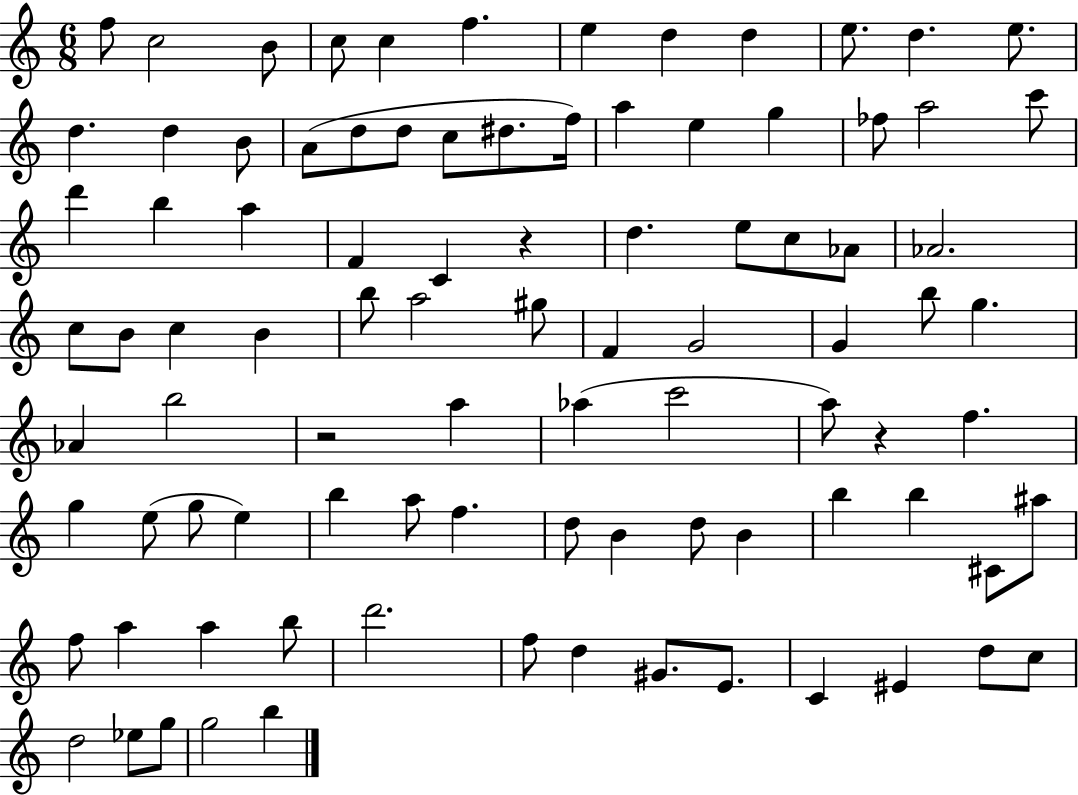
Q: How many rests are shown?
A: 3